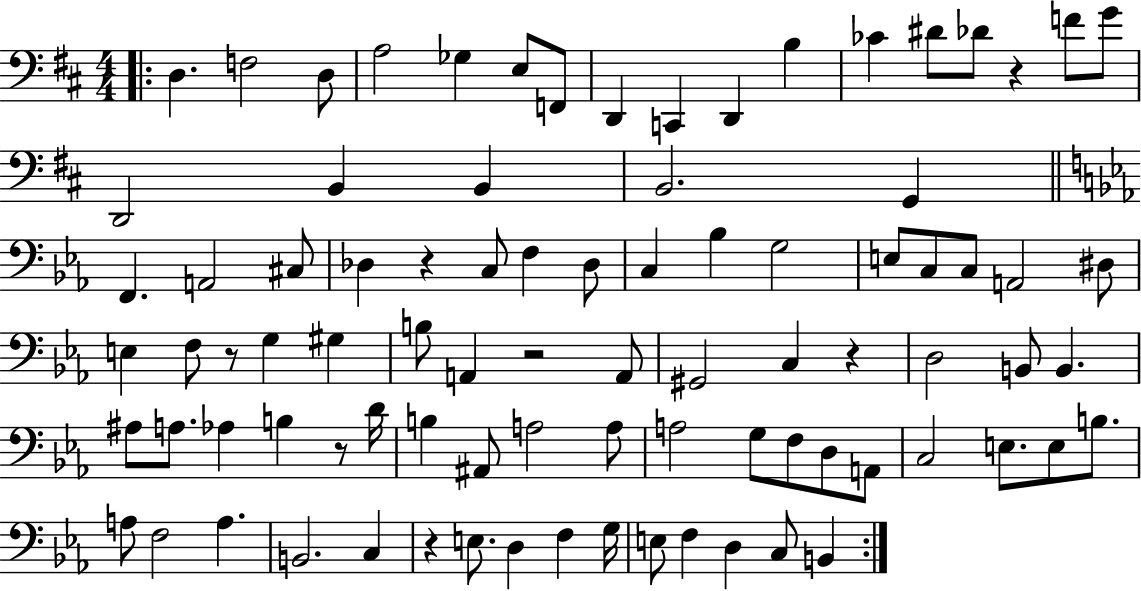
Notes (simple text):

D3/q. F3/h D3/e A3/h Gb3/q E3/e F2/e D2/q C2/q D2/q B3/q Cb4/q D#4/e Db4/e R/q F4/e G4/e D2/h B2/q B2/q B2/h. G2/q F2/q. A2/h C#3/e Db3/q R/q C3/e F3/q Db3/e C3/q Bb3/q G3/h E3/e C3/e C3/e A2/h D#3/e E3/q F3/e R/e G3/q G#3/q B3/e A2/q R/h A2/e G#2/h C3/q R/q D3/h B2/e B2/q. A#3/e A3/e. Ab3/q B3/q R/e D4/s B3/q A#2/e A3/h A3/e A3/h G3/e F3/e D3/e A2/e C3/h E3/e. E3/e B3/e. A3/e F3/h A3/q. B2/h. C3/q R/q E3/e. D3/q F3/q G3/s E3/e F3/q D3/q C3/e B2/q